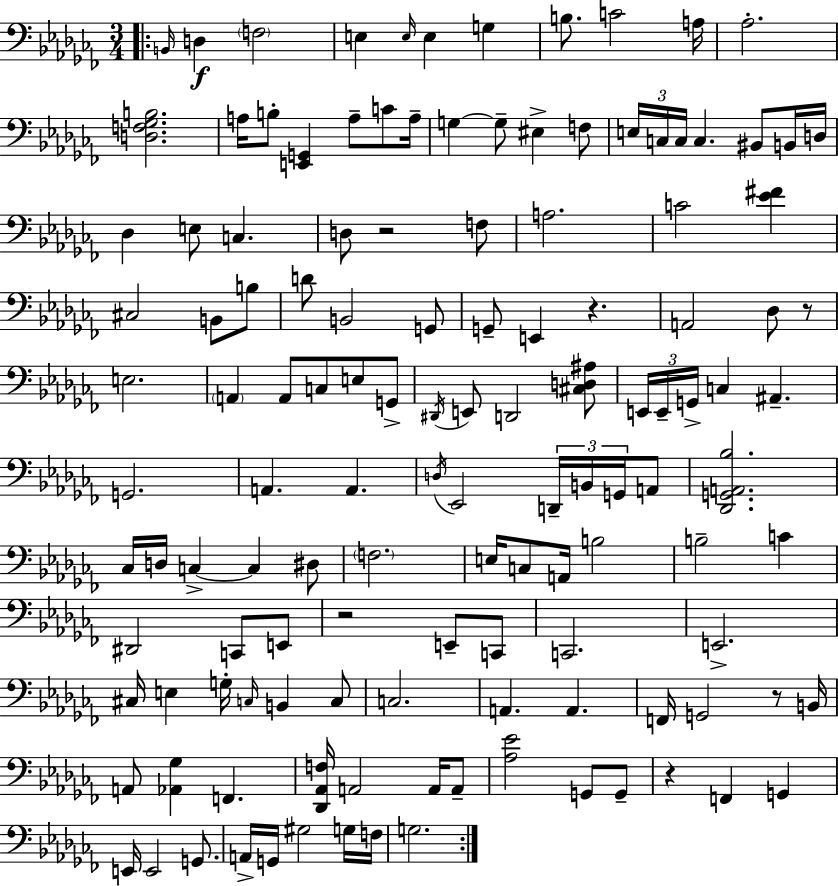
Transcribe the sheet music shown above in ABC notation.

X:1
T:
M:3/4
L:1/8
K:Abm clef=bass
|: {=B,,/2} !f!=D,2 =F,4 | =E,2 {=E,/2} =E,2 =G,2 | =B,3/2 =C4 =A,/2 | .A,6 |
[=D,=F,G,=B,]6 | =A,/2 .=B, [=E,,=G,,]2 !tenuto!=A, =C !tenuto!=A,/2 | =G,2- !tenuto!=G, !accent!^E,2 =F, | (3=E,/2 =C,/2 =C,/2 =C,3 ^B,, =B,,/2 =D,/2 |
D,2 =E, =C,3 | =D, z4 =F, | =A,6 | =C4 [E^F]2 |
^C,4 =B,, =B, | =D =B,,4 =G,, | !tenuto!=G,, =E,,2 z3 | =A,,4 D, z |
=E,6 | =A,,2 =A,, =C, =E, !accent!=G,, | {/^D,,/2} =E,, =D,,4 [^C,=D,^A,] | (3=E,,/2 !tenuto!=E,,/2 !accent!=G,,/2 =C,2 !tenuto!^A,,3 |
=G,,6 | =A,,3 =A,,3 | {/=D,/2} E,,4 (3!tenuto!=D,,/2 =B,,/2 =G,,/2 =A,, | [D,,=G,,=A,,B,]6 |
C,/2 =D,/2 !accent!=C,2- =C,2 ^D, | =F,6 | =E,/2 =C, =A,,/2 =B,4 | !tenuto!=B,4 =C2 |
^D,,4 =C,, =E,, | z4 !tenuto!=E,, =C,, | =C,,6 | !accent!=E,,6 |
^C,/2 =E,2 .=G,/2 {=C,/2} =B,,2 =C, | =C,6 | =A,,3 =A,,3 | =F,,/2 =G,,4 z =B,,/2 |
=A,, [_A,,G,]2 =F,,3 | [D,,A,,=F,]/2 =A,,4 =A,,/2 !tenuto!=A,, | [A,E]4 =G,, !tenuto!=G,, | z2 =F,,2 =G,,2 |
=E,,/2 =E,,4 =G,,3/2 | !accent!=A,,/2 =G,,/2 ^G,4 =G,/2 =F,/2 | =G,6 :|